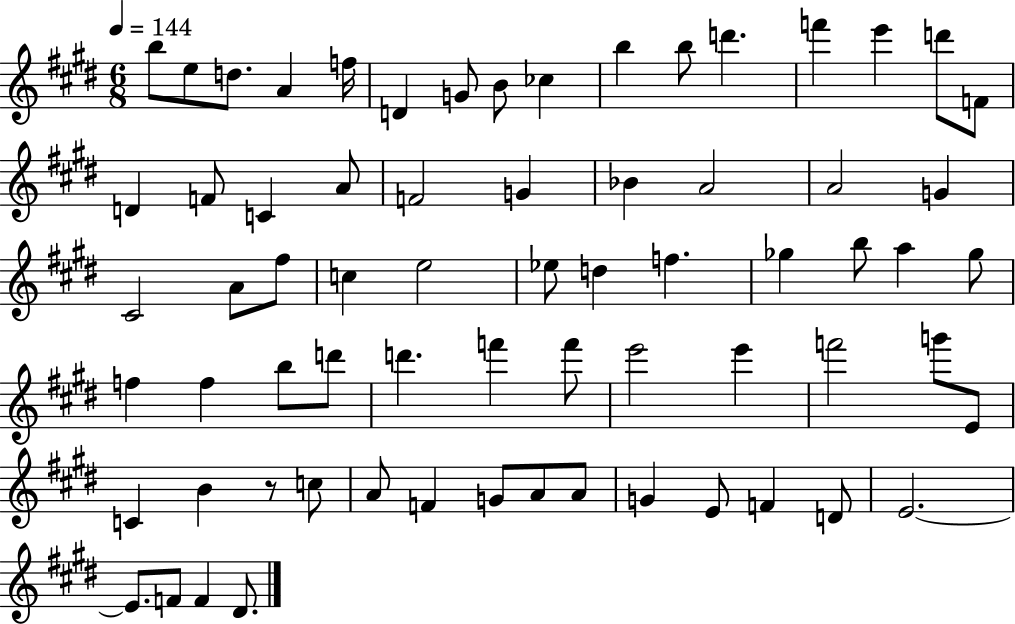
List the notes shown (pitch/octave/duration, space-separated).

B5/e E5/e D5/e. A4/q F5/s D4/q G4/e B4/e Cb5/q B5/q B5/e D6/q. F6/q E6/q D6/e F4/e D4/q F4/e C4/q A4/e F4/h G4/q Bb4/q A4/h A4/h G4/q C#4/h A4/e F#5/e C5/q E5/h Eb5/e D5/q F5/q. Gb5/q B5/e A5/q Gb5/e F5/q F5/q B5/e D6/e D6/q. F6/q F6/e E6/h E6/q F6/h G6/e E4/e C4/q B4/q R/e C5/e A4/e F4/q G4/e A4/e A4/e G4/q E4/e F4/q D4/e E4/h. E4/e. F4/e F4/q D#4/e.